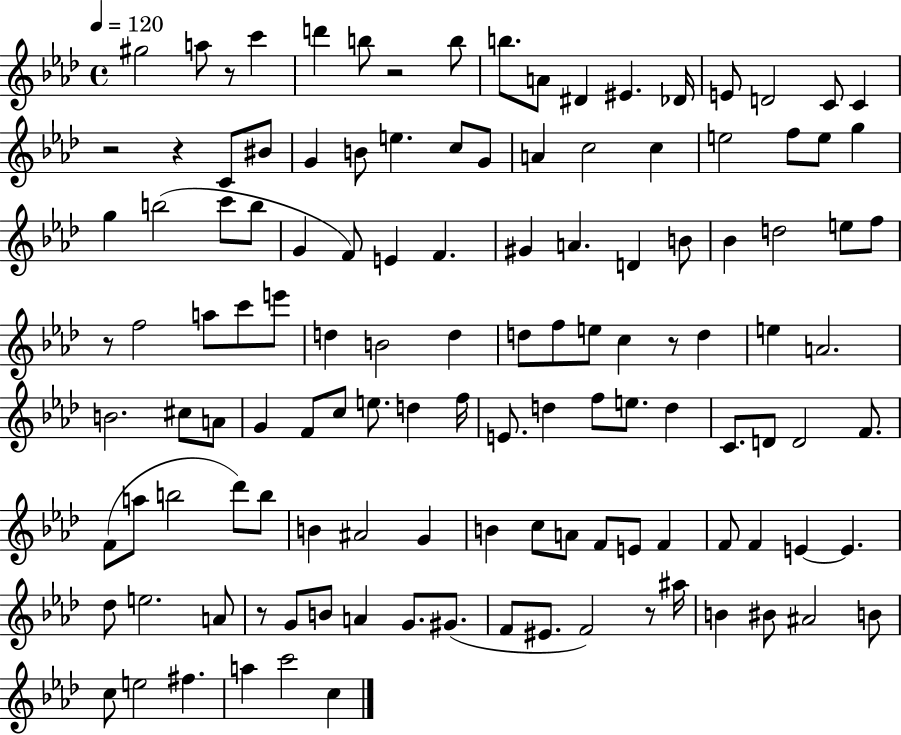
{
  \clef treble
  \time 4/4
  \defaultTimeSignature
  \key aes \major
  \tempo 4 = 120
  gis''2 a''8 r8 c'''4 | d'''4 b''8 r2 b''8 | b''8. a'8 dis'4 eis'4. des'16 | e'8 d'2 c'8 c'4 | \break r2 r4 c'8 bis'8 | g'4 b'8 e''4. c''8 g'8 | a'4 c''2 c''4 | e''2 f''8 e''8 g''4 | \break g''4 b''2( c'''8 b''8 | g'4 f'8) e'4 f'4. | gis'4 a'4. d'4 b'8 | bes'4 d''2 e''8 f''8 | \break r8 f''2 a''8 c'''8 e'''8 | d''4 b'2 d''4 | d''8 f''8 e''8 c''4 r8 d''4 | e''4 a'2. | \break b'2. cis''8 a'8 | g'4 f'8 c''8 e''8. d''4 f''16 | e'8. d''4 f''8 e''8. d''4 | c'8. d'8 d'2 f'8. | \break f'8( a''8 b''2 des'''8) b''8 | b'4 ais'2 g'4 | b'4 c''8 a'8 f'8 e'8 f'4 | f'8 f'4 e'4~ e'4. | \break des''8 e''2. a'8 | r8 g'8 b'8 a'4 g'8. gis'8.( | f'8 eis'8. f'2) r8 ais''16 | b'4 bis'8 ais'2 b'8 | \break c''8 e''2 fis''4. | a''4 c'''2 c''4 | \bar "|."
}